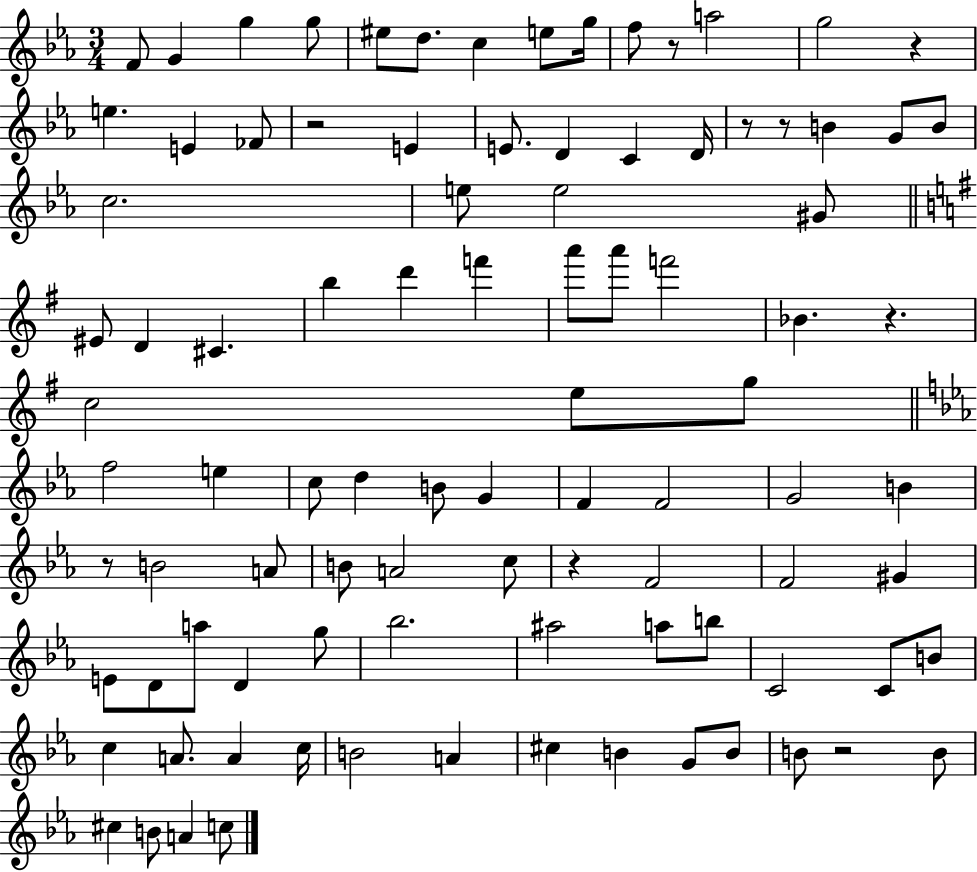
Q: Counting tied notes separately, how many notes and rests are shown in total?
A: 95